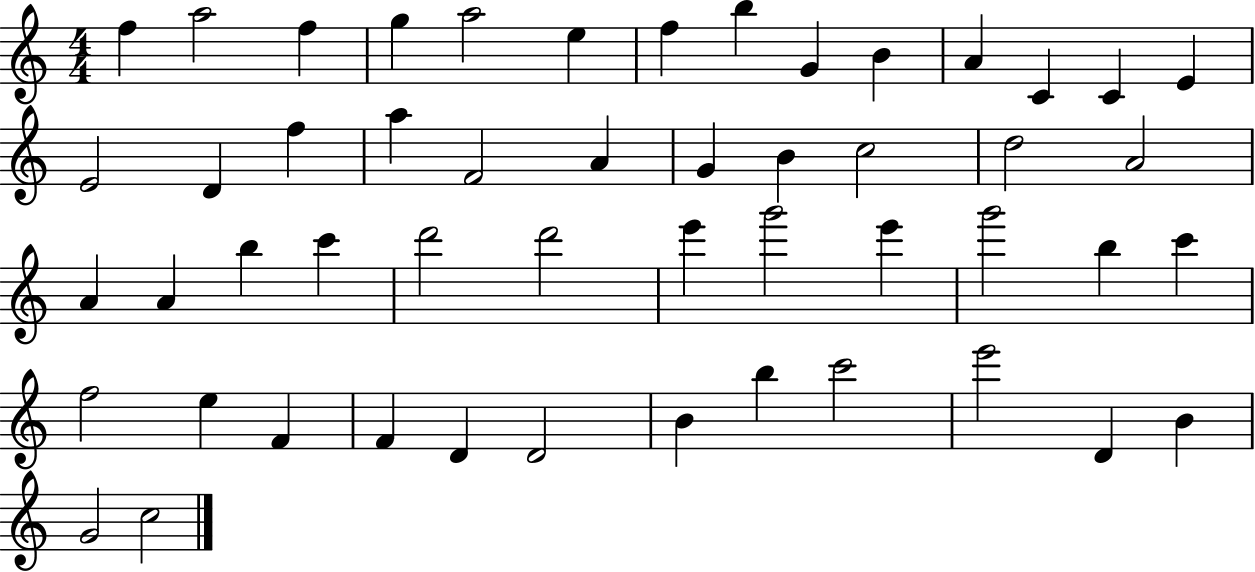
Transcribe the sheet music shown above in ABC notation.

X:1
T:
M:4/4
L:1/8
K:C
f2 a4 f2 | g2 a4 e2 | f2 b2 G2 B2 | A2 C2 C2 E2 |
E4 D2 f2 | a2 F4 A2 | G2 B2 c4 | d4 A4 |
A2 A2 b2 c'2 | d'4 d'4 | e'2 g'4 e'2 | g'4 b2 c'2 |
f4 e2 F2 | F2 D2 D4 | B2 b2 c'4 | e'4 D2 B2 |
G4 c4 |]